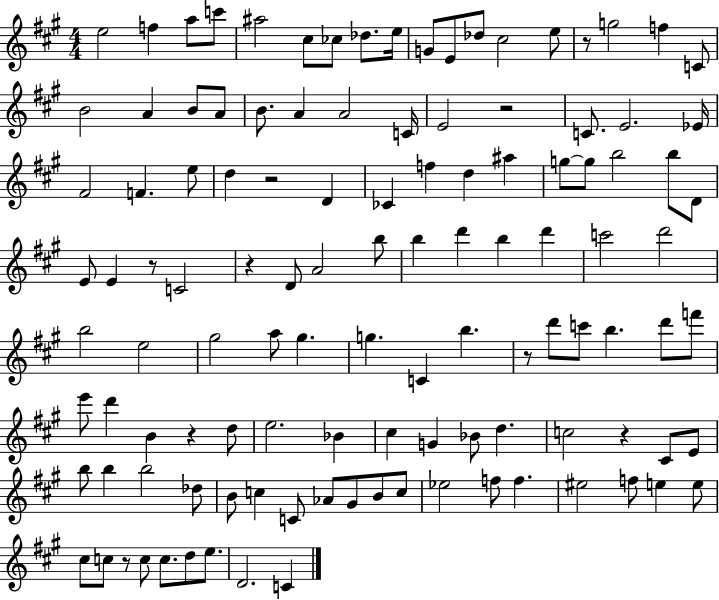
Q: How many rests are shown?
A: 9